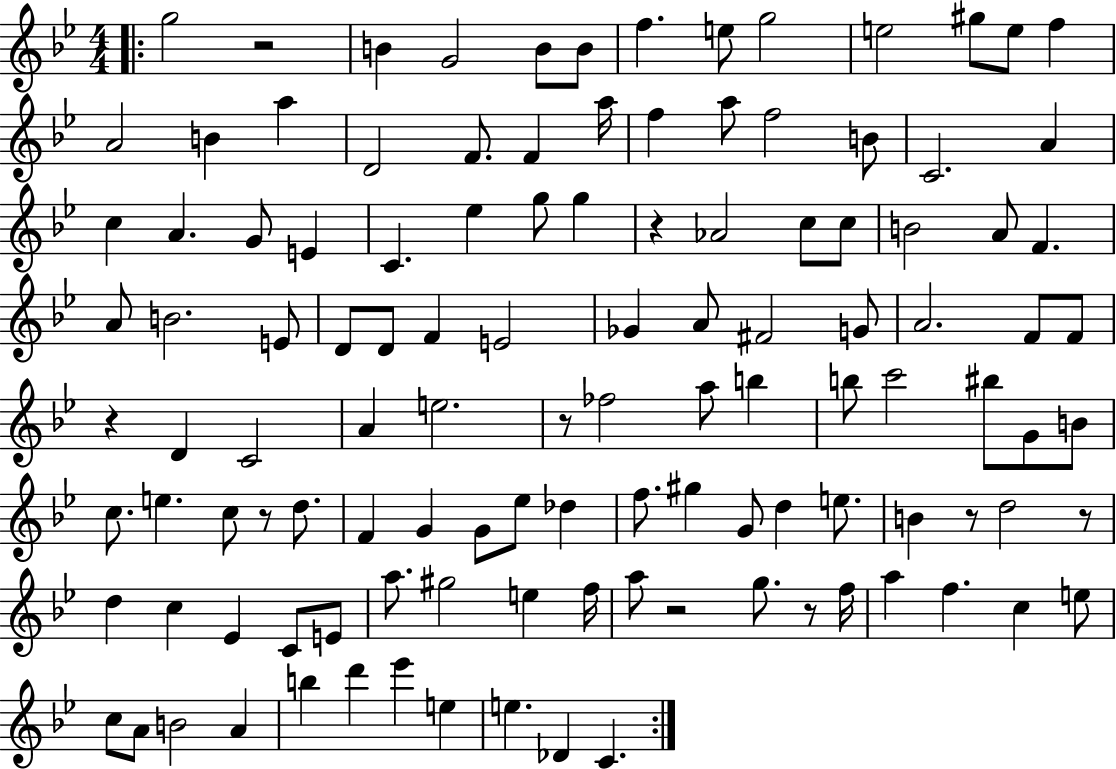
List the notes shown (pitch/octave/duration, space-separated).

G5/h R/h B4/q G4/h B4/e B4/e F5/q. E5/e G5/h E5/h G#5/e E5/e F5/q A4/h B4/q A5/q D4/h F4/e. F4/q A5/s F5/q A5/e F5/h B4/e C4/h. A4/q C5/q A4/q. G4/e E4/q C4/q. Eb5/q G5/e G5/q R/q Ab4/h C5/e C5/e B4/h A4/e F4/q. A4/e B4/h. E4/e D4/e D4/e F4/q E4/h Gb4/q A4/e F#4/h G4/e A4/h. F4/e F4/e R/q D4/q C4/h A4/q E5/h. R/e Fb5/h A5/e B5/q B5/e C6/h B#5/e G4/e B4/e C5/e. E5/q. C5/e R/e D5/e. F4/q G4/q G4/e Eb5/e Db5/q F5/e. G#5/q G4/e D5/q E5/e. B4/q R/e D5/h R/e D5/q C5/q Eb4/q C4/e E4/e A5/e. G#5/h E5/q F5/s A5/e R/h G5/e. R/e F5/s A5/q F5/q. C5/q E5/e C5/e A4/e B4/h A4/q B5/q D6/q Eb6/q E5/q E5/q. Db4/q C4/q.